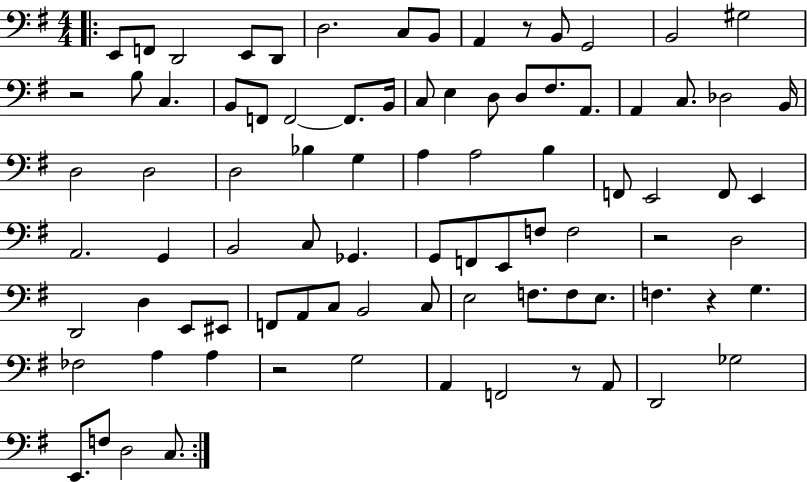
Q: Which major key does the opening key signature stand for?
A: G major